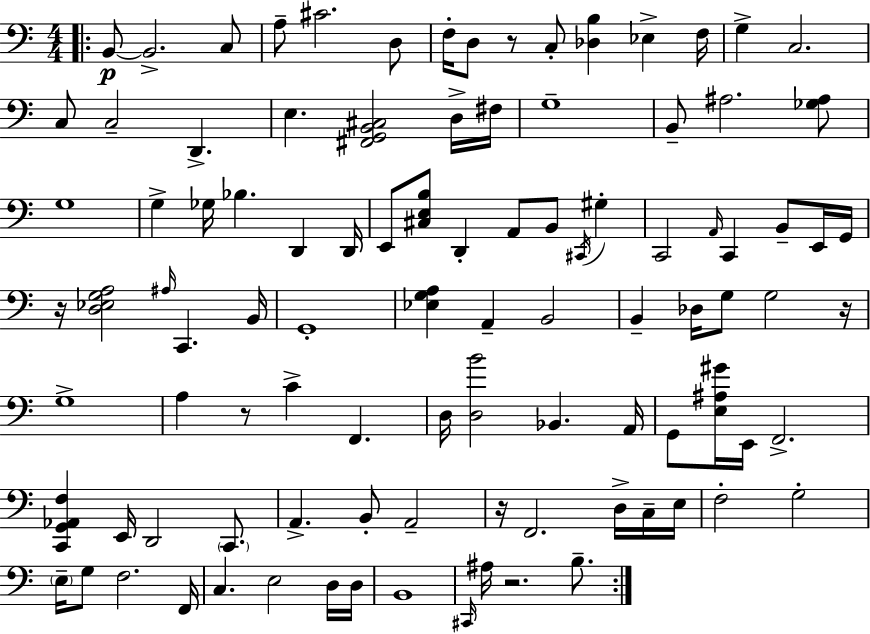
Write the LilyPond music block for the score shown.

{
  \clef bass
  \numericTimeSignature
  \time 4/4
  \key a \minor
  \repeat volta 2 { \bar ".|:" b,8~\p b,2.-> c8 | a8-- cis'2. d8 | f16-. d8 r8 c8-. <des b>4 ees4-> f16 | g4-> c2. | \break c8 c2-- d,4.-> | e4. <fis, g, b, cis>2 d16-> fis16 | g1-- | b,8-- ais2. <ges ais>8 | \break g1 | g4-> ges16 bes4. d,4 d,16 | e,8 <cis e b>8 d,4-. a,8 b,8 \acciaccatura { cis,16 } gis4-. | c,2 \grace { a,16 } c,4 b,8-- e,16 g,16 | \break r16 <d ees g a>2 \grace { ais16 } c,4. b,16 | g,1-. | <ees g a>4 a,4-- b,2 | b,4-- des16 g8 g2 r16 | \break g1-> | a4 r8 c'4-> f,4. | d16 <d b'>2 bes,4. a,16 | g,8 <e ais gis'>16 e,16 f,2.-> | \break <c, g, aes, f>4 e,16 d,2 \parenthesize c,8. | a,4.-> b,8-. a,2-- | r16 f,2. d16-> c16-- e16 | f2-. g2-. | \break \parenthesize e16-- g8 f2. f,16 | c4. e2 d16 d16 | b,1 | \grace { cis,16 } ais16 r2. b8.-- | \break }
}